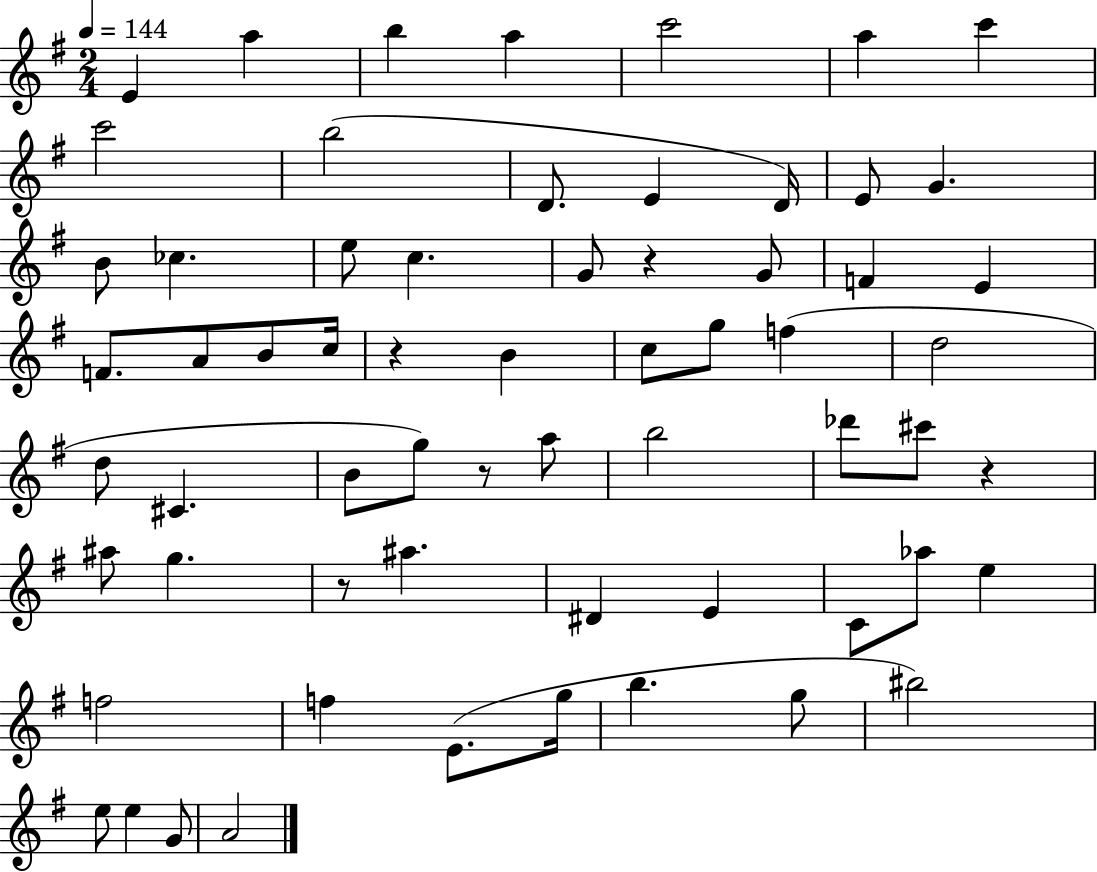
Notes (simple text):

E4/q A5/q B5/q A5/q C6/h A5/q C6/q C6/h B5/h D4/e. E4/q D4/s E4/e G4/q. B4/e Cb5/q. E5/e C5/q. G4/e R/q G4/e F4/q E4/q F4/e. A4/e B4/e C5/s R/q B4/q C5/e G5/e F5/q D5/h D5/e C#4/q. B4/e G5/e R/e A5/e B5/h Db6/e C#6/e R/q A#5/e G5/q. R/e A#5/q. D#4/q E4/q C4/e Ab5/e E5/q F5/h F5/q E4/e. G5/s B5/q. G5/e B#5/h E5/e E5/q G4/e A4/h